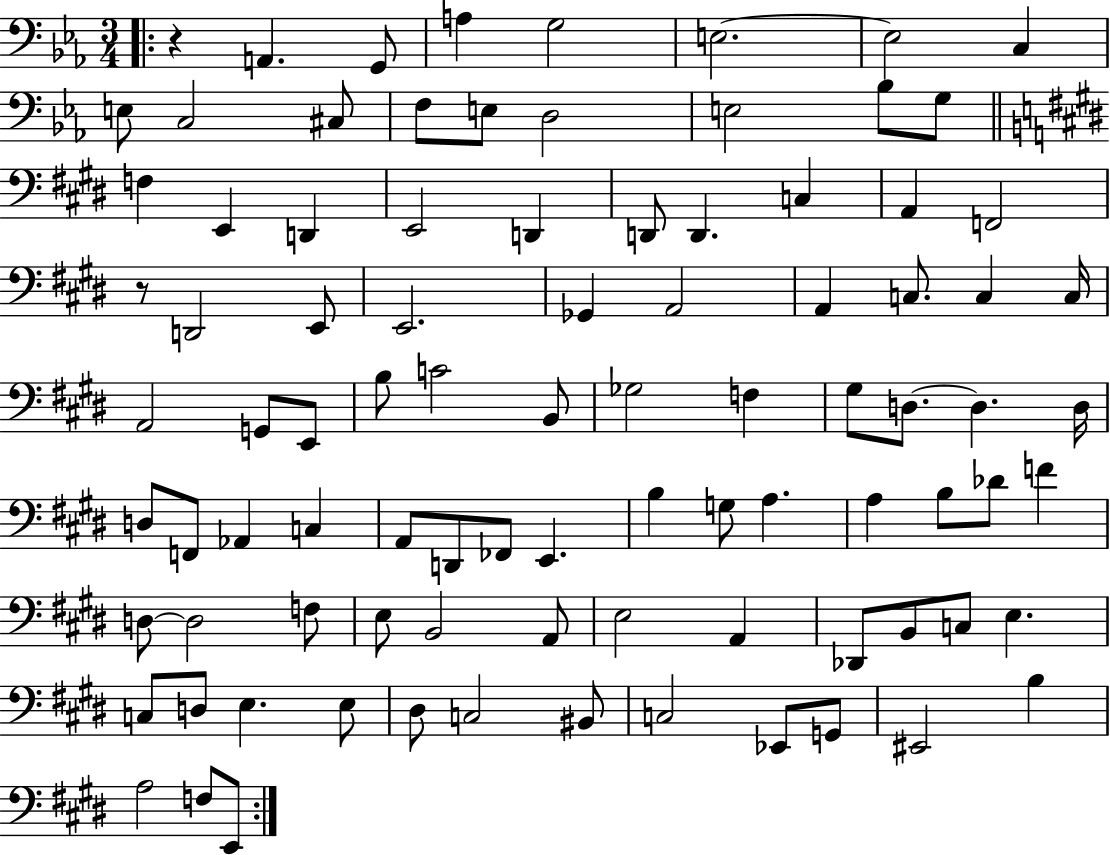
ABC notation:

X:1
T:
M:3/4
L:1/8
K:Eb clef=bass
|: z2 =A,,3 G,, | =A,2 G,4 | =E,6- | =E,4 C,2 |
=E, C,4 ^C, | F, =E, D,4 | =E,4 B, G, ||
K:E clef=bass
=F,2 E,,2 =D,,2 | E,,4 =D,,2 | =D,, =D,,3 =C,2 | A,,2 =F,,4 |
z =D,,4 E,, | E,,6 | _G,,2 A,,4 | A,,2 =C,3/2 =C,2 =C,/2 |
A,,4 =G,, E,, | B, =C4 B,, | _G,4 =F,2 | G, =D,3/2- =D,3 =D,/2 |
=D, =F,, _A,,2 =C,2 | A,, =D,, _F,, E,,3 | B,2 =G, A,3 | A,2 B, _D =F2 |
=D,- =D,4 =F, | E, B,,4 A,, | E,4 A,,2 | _D,, B,, =C, E,3 |
=C, =D, E,3 E, | D, =C,4 ^B,, | =C,4 _E,, =G,, | ^E,,4 B,2 |
A,4 =F, E,, :|